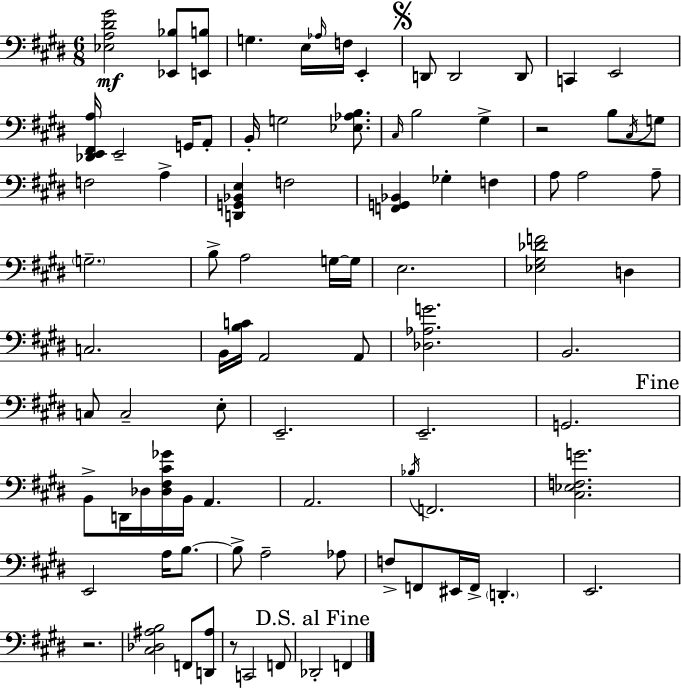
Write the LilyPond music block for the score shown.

{
  \clef bass
  \numericTimeSignature
  \time 6/8
  \key e \major
  <ees a dis' gis'>2\mf <ees, bes>8 <e, b>8 | g4. e16 \grace { aes16 } f16 e,4-. | \mark \markup { \musicglyph "scripts.segno" } d,8 d,2 d,8 | c,4 e,2 | \break <des, e, fis, a>16 e,2-- g,16 a,8-. | b,16-. g2 <ees aes b>8. | \grace { cis16 } b2 gis4-> | r2 b8 \acciaccatura { cis16 } g8 | \break f2 a4-> | <d, g, bes, e>4 f2 | <f, g, bes,>4 ges4-. f4 | a8 a2 a8-- | \break \parenthesize g2.-- | b8-> a2 g16~ g16 | e2. | <ees gis des' f'>2 d4 | \break c2. | b,16 <b c'>16 a,2 a,8 | <des aes g'>2. | b,2. | \break c8 c2-- e8-. | e,2.-- | e,2.-- | g,2. | \break \once \override Score.RehearsalMark.break-visibility = #begin-of-line-invisible \once \override Score.RehearsalMark.self-alignment-X = #RIGHT \mark "Fine" b,8-> d,16 des16 <des fis cis' ges'>16 b,16 a,4. | a,2. | \acciaccatura { bes16 } f,2. | <cis ees f g'>2. | \break e,2 a16 b8.~ | b8-> a2-- aes8 | f8-> f,8 eis,16 f,16-> \parenthesize d,4.-. | e,2. | \break r2. | <cis des ais b>2 f,8 <d, ais>8 | r8 c,2 f,8 | des,2-. f,4 | \break \once \override Score.RehearsalMark.break-visibility = #begin-of-line-invisible \once \override Score.RehearsalMark.self-alignment-X = #RIGHT \mark "D.S. al Fine" \bar "|."
}